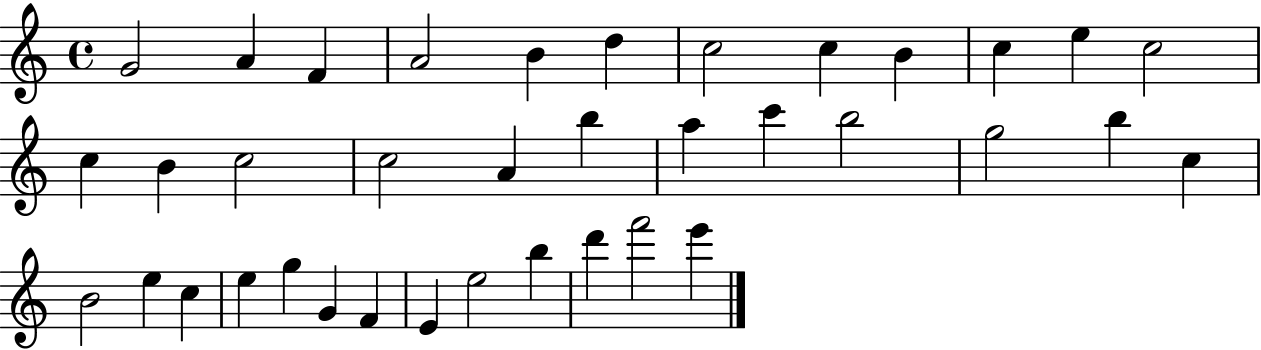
{
  \clef treble
  \time 4/4
  \defaultTimeSignature
  \key c \major
  g'2 a'4 f'4 | a'2 b'4 d''4 | c''2 c''4 b'4 | c''4 e''4 c''2 | \break c''4 b'4 c''2 | c''2 a'4 b''4 | a''4 c'''4 b''2 | g''2 b''4 c''4 | \break b'2 e''4 c''4 | e''4 g''4 g'4 f'4 | e'4 e''2 b''4 | d'''4 f'''2 e'''4 | \break \bar "|."
}